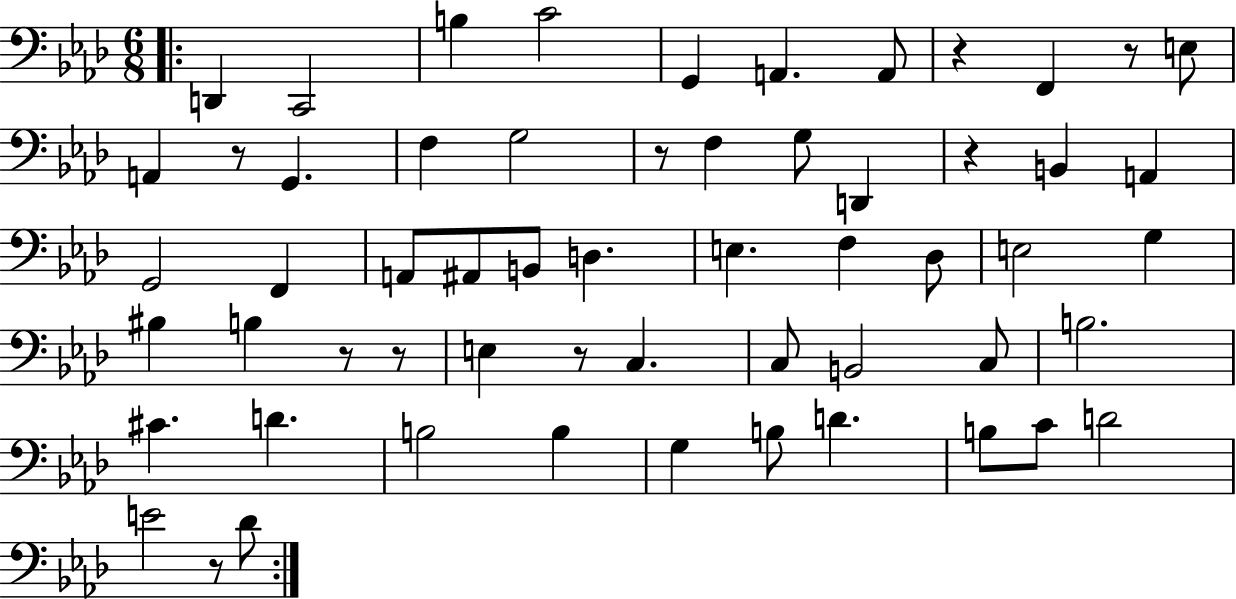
{
  \clef bass
  \numericTimeSignature
  \time 6/8
  \key aes \major
  \repeat volta 2 { \bar ".|:" d,4 c,2 | b4 c'2 | g,4 a,4. a,8 | r4 f,4 r8 e8 | \break a,4 r8 g,4. | f4 g2 | r8 f4 g8 d,4 | r4 b,4 a,4 | \break g,2 f,4 | a,8 ais,8 b,8 d4. | e4. f4 des8 | e2 g4 | \break bis4 b4 r8 r8 | e4 r8 c4. | c8 b,2 c8 | b2. | \break cis'4. d'4. | b2 b4 | g4 b8 d'4. | b8 c'8 d'2 | \break e'2 r8 des'8 | }
}